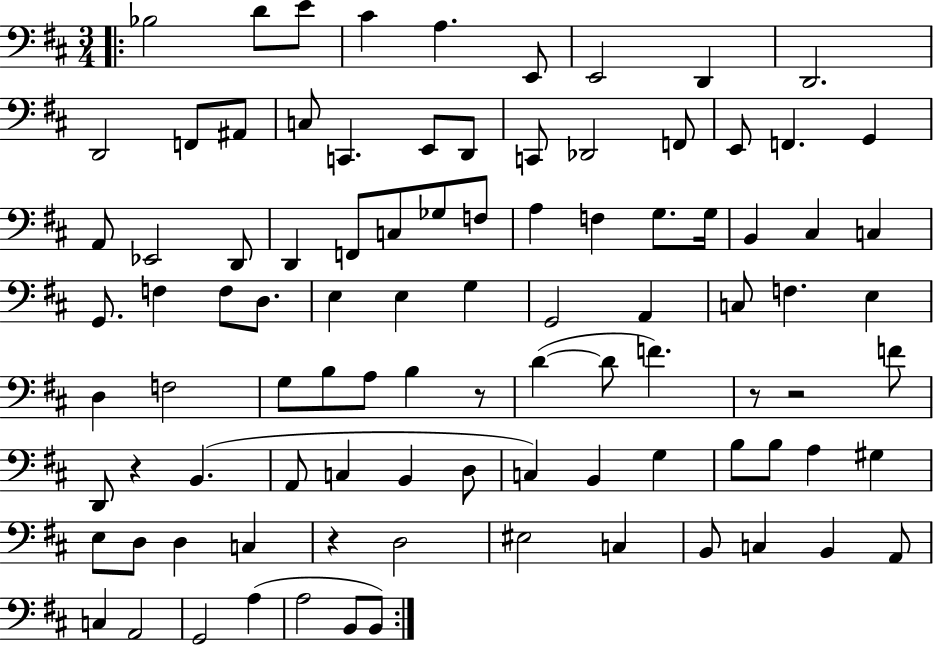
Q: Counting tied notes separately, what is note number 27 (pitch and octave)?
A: F2